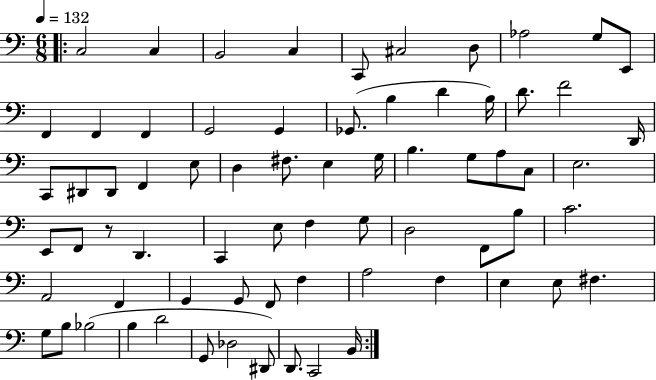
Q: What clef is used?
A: bass